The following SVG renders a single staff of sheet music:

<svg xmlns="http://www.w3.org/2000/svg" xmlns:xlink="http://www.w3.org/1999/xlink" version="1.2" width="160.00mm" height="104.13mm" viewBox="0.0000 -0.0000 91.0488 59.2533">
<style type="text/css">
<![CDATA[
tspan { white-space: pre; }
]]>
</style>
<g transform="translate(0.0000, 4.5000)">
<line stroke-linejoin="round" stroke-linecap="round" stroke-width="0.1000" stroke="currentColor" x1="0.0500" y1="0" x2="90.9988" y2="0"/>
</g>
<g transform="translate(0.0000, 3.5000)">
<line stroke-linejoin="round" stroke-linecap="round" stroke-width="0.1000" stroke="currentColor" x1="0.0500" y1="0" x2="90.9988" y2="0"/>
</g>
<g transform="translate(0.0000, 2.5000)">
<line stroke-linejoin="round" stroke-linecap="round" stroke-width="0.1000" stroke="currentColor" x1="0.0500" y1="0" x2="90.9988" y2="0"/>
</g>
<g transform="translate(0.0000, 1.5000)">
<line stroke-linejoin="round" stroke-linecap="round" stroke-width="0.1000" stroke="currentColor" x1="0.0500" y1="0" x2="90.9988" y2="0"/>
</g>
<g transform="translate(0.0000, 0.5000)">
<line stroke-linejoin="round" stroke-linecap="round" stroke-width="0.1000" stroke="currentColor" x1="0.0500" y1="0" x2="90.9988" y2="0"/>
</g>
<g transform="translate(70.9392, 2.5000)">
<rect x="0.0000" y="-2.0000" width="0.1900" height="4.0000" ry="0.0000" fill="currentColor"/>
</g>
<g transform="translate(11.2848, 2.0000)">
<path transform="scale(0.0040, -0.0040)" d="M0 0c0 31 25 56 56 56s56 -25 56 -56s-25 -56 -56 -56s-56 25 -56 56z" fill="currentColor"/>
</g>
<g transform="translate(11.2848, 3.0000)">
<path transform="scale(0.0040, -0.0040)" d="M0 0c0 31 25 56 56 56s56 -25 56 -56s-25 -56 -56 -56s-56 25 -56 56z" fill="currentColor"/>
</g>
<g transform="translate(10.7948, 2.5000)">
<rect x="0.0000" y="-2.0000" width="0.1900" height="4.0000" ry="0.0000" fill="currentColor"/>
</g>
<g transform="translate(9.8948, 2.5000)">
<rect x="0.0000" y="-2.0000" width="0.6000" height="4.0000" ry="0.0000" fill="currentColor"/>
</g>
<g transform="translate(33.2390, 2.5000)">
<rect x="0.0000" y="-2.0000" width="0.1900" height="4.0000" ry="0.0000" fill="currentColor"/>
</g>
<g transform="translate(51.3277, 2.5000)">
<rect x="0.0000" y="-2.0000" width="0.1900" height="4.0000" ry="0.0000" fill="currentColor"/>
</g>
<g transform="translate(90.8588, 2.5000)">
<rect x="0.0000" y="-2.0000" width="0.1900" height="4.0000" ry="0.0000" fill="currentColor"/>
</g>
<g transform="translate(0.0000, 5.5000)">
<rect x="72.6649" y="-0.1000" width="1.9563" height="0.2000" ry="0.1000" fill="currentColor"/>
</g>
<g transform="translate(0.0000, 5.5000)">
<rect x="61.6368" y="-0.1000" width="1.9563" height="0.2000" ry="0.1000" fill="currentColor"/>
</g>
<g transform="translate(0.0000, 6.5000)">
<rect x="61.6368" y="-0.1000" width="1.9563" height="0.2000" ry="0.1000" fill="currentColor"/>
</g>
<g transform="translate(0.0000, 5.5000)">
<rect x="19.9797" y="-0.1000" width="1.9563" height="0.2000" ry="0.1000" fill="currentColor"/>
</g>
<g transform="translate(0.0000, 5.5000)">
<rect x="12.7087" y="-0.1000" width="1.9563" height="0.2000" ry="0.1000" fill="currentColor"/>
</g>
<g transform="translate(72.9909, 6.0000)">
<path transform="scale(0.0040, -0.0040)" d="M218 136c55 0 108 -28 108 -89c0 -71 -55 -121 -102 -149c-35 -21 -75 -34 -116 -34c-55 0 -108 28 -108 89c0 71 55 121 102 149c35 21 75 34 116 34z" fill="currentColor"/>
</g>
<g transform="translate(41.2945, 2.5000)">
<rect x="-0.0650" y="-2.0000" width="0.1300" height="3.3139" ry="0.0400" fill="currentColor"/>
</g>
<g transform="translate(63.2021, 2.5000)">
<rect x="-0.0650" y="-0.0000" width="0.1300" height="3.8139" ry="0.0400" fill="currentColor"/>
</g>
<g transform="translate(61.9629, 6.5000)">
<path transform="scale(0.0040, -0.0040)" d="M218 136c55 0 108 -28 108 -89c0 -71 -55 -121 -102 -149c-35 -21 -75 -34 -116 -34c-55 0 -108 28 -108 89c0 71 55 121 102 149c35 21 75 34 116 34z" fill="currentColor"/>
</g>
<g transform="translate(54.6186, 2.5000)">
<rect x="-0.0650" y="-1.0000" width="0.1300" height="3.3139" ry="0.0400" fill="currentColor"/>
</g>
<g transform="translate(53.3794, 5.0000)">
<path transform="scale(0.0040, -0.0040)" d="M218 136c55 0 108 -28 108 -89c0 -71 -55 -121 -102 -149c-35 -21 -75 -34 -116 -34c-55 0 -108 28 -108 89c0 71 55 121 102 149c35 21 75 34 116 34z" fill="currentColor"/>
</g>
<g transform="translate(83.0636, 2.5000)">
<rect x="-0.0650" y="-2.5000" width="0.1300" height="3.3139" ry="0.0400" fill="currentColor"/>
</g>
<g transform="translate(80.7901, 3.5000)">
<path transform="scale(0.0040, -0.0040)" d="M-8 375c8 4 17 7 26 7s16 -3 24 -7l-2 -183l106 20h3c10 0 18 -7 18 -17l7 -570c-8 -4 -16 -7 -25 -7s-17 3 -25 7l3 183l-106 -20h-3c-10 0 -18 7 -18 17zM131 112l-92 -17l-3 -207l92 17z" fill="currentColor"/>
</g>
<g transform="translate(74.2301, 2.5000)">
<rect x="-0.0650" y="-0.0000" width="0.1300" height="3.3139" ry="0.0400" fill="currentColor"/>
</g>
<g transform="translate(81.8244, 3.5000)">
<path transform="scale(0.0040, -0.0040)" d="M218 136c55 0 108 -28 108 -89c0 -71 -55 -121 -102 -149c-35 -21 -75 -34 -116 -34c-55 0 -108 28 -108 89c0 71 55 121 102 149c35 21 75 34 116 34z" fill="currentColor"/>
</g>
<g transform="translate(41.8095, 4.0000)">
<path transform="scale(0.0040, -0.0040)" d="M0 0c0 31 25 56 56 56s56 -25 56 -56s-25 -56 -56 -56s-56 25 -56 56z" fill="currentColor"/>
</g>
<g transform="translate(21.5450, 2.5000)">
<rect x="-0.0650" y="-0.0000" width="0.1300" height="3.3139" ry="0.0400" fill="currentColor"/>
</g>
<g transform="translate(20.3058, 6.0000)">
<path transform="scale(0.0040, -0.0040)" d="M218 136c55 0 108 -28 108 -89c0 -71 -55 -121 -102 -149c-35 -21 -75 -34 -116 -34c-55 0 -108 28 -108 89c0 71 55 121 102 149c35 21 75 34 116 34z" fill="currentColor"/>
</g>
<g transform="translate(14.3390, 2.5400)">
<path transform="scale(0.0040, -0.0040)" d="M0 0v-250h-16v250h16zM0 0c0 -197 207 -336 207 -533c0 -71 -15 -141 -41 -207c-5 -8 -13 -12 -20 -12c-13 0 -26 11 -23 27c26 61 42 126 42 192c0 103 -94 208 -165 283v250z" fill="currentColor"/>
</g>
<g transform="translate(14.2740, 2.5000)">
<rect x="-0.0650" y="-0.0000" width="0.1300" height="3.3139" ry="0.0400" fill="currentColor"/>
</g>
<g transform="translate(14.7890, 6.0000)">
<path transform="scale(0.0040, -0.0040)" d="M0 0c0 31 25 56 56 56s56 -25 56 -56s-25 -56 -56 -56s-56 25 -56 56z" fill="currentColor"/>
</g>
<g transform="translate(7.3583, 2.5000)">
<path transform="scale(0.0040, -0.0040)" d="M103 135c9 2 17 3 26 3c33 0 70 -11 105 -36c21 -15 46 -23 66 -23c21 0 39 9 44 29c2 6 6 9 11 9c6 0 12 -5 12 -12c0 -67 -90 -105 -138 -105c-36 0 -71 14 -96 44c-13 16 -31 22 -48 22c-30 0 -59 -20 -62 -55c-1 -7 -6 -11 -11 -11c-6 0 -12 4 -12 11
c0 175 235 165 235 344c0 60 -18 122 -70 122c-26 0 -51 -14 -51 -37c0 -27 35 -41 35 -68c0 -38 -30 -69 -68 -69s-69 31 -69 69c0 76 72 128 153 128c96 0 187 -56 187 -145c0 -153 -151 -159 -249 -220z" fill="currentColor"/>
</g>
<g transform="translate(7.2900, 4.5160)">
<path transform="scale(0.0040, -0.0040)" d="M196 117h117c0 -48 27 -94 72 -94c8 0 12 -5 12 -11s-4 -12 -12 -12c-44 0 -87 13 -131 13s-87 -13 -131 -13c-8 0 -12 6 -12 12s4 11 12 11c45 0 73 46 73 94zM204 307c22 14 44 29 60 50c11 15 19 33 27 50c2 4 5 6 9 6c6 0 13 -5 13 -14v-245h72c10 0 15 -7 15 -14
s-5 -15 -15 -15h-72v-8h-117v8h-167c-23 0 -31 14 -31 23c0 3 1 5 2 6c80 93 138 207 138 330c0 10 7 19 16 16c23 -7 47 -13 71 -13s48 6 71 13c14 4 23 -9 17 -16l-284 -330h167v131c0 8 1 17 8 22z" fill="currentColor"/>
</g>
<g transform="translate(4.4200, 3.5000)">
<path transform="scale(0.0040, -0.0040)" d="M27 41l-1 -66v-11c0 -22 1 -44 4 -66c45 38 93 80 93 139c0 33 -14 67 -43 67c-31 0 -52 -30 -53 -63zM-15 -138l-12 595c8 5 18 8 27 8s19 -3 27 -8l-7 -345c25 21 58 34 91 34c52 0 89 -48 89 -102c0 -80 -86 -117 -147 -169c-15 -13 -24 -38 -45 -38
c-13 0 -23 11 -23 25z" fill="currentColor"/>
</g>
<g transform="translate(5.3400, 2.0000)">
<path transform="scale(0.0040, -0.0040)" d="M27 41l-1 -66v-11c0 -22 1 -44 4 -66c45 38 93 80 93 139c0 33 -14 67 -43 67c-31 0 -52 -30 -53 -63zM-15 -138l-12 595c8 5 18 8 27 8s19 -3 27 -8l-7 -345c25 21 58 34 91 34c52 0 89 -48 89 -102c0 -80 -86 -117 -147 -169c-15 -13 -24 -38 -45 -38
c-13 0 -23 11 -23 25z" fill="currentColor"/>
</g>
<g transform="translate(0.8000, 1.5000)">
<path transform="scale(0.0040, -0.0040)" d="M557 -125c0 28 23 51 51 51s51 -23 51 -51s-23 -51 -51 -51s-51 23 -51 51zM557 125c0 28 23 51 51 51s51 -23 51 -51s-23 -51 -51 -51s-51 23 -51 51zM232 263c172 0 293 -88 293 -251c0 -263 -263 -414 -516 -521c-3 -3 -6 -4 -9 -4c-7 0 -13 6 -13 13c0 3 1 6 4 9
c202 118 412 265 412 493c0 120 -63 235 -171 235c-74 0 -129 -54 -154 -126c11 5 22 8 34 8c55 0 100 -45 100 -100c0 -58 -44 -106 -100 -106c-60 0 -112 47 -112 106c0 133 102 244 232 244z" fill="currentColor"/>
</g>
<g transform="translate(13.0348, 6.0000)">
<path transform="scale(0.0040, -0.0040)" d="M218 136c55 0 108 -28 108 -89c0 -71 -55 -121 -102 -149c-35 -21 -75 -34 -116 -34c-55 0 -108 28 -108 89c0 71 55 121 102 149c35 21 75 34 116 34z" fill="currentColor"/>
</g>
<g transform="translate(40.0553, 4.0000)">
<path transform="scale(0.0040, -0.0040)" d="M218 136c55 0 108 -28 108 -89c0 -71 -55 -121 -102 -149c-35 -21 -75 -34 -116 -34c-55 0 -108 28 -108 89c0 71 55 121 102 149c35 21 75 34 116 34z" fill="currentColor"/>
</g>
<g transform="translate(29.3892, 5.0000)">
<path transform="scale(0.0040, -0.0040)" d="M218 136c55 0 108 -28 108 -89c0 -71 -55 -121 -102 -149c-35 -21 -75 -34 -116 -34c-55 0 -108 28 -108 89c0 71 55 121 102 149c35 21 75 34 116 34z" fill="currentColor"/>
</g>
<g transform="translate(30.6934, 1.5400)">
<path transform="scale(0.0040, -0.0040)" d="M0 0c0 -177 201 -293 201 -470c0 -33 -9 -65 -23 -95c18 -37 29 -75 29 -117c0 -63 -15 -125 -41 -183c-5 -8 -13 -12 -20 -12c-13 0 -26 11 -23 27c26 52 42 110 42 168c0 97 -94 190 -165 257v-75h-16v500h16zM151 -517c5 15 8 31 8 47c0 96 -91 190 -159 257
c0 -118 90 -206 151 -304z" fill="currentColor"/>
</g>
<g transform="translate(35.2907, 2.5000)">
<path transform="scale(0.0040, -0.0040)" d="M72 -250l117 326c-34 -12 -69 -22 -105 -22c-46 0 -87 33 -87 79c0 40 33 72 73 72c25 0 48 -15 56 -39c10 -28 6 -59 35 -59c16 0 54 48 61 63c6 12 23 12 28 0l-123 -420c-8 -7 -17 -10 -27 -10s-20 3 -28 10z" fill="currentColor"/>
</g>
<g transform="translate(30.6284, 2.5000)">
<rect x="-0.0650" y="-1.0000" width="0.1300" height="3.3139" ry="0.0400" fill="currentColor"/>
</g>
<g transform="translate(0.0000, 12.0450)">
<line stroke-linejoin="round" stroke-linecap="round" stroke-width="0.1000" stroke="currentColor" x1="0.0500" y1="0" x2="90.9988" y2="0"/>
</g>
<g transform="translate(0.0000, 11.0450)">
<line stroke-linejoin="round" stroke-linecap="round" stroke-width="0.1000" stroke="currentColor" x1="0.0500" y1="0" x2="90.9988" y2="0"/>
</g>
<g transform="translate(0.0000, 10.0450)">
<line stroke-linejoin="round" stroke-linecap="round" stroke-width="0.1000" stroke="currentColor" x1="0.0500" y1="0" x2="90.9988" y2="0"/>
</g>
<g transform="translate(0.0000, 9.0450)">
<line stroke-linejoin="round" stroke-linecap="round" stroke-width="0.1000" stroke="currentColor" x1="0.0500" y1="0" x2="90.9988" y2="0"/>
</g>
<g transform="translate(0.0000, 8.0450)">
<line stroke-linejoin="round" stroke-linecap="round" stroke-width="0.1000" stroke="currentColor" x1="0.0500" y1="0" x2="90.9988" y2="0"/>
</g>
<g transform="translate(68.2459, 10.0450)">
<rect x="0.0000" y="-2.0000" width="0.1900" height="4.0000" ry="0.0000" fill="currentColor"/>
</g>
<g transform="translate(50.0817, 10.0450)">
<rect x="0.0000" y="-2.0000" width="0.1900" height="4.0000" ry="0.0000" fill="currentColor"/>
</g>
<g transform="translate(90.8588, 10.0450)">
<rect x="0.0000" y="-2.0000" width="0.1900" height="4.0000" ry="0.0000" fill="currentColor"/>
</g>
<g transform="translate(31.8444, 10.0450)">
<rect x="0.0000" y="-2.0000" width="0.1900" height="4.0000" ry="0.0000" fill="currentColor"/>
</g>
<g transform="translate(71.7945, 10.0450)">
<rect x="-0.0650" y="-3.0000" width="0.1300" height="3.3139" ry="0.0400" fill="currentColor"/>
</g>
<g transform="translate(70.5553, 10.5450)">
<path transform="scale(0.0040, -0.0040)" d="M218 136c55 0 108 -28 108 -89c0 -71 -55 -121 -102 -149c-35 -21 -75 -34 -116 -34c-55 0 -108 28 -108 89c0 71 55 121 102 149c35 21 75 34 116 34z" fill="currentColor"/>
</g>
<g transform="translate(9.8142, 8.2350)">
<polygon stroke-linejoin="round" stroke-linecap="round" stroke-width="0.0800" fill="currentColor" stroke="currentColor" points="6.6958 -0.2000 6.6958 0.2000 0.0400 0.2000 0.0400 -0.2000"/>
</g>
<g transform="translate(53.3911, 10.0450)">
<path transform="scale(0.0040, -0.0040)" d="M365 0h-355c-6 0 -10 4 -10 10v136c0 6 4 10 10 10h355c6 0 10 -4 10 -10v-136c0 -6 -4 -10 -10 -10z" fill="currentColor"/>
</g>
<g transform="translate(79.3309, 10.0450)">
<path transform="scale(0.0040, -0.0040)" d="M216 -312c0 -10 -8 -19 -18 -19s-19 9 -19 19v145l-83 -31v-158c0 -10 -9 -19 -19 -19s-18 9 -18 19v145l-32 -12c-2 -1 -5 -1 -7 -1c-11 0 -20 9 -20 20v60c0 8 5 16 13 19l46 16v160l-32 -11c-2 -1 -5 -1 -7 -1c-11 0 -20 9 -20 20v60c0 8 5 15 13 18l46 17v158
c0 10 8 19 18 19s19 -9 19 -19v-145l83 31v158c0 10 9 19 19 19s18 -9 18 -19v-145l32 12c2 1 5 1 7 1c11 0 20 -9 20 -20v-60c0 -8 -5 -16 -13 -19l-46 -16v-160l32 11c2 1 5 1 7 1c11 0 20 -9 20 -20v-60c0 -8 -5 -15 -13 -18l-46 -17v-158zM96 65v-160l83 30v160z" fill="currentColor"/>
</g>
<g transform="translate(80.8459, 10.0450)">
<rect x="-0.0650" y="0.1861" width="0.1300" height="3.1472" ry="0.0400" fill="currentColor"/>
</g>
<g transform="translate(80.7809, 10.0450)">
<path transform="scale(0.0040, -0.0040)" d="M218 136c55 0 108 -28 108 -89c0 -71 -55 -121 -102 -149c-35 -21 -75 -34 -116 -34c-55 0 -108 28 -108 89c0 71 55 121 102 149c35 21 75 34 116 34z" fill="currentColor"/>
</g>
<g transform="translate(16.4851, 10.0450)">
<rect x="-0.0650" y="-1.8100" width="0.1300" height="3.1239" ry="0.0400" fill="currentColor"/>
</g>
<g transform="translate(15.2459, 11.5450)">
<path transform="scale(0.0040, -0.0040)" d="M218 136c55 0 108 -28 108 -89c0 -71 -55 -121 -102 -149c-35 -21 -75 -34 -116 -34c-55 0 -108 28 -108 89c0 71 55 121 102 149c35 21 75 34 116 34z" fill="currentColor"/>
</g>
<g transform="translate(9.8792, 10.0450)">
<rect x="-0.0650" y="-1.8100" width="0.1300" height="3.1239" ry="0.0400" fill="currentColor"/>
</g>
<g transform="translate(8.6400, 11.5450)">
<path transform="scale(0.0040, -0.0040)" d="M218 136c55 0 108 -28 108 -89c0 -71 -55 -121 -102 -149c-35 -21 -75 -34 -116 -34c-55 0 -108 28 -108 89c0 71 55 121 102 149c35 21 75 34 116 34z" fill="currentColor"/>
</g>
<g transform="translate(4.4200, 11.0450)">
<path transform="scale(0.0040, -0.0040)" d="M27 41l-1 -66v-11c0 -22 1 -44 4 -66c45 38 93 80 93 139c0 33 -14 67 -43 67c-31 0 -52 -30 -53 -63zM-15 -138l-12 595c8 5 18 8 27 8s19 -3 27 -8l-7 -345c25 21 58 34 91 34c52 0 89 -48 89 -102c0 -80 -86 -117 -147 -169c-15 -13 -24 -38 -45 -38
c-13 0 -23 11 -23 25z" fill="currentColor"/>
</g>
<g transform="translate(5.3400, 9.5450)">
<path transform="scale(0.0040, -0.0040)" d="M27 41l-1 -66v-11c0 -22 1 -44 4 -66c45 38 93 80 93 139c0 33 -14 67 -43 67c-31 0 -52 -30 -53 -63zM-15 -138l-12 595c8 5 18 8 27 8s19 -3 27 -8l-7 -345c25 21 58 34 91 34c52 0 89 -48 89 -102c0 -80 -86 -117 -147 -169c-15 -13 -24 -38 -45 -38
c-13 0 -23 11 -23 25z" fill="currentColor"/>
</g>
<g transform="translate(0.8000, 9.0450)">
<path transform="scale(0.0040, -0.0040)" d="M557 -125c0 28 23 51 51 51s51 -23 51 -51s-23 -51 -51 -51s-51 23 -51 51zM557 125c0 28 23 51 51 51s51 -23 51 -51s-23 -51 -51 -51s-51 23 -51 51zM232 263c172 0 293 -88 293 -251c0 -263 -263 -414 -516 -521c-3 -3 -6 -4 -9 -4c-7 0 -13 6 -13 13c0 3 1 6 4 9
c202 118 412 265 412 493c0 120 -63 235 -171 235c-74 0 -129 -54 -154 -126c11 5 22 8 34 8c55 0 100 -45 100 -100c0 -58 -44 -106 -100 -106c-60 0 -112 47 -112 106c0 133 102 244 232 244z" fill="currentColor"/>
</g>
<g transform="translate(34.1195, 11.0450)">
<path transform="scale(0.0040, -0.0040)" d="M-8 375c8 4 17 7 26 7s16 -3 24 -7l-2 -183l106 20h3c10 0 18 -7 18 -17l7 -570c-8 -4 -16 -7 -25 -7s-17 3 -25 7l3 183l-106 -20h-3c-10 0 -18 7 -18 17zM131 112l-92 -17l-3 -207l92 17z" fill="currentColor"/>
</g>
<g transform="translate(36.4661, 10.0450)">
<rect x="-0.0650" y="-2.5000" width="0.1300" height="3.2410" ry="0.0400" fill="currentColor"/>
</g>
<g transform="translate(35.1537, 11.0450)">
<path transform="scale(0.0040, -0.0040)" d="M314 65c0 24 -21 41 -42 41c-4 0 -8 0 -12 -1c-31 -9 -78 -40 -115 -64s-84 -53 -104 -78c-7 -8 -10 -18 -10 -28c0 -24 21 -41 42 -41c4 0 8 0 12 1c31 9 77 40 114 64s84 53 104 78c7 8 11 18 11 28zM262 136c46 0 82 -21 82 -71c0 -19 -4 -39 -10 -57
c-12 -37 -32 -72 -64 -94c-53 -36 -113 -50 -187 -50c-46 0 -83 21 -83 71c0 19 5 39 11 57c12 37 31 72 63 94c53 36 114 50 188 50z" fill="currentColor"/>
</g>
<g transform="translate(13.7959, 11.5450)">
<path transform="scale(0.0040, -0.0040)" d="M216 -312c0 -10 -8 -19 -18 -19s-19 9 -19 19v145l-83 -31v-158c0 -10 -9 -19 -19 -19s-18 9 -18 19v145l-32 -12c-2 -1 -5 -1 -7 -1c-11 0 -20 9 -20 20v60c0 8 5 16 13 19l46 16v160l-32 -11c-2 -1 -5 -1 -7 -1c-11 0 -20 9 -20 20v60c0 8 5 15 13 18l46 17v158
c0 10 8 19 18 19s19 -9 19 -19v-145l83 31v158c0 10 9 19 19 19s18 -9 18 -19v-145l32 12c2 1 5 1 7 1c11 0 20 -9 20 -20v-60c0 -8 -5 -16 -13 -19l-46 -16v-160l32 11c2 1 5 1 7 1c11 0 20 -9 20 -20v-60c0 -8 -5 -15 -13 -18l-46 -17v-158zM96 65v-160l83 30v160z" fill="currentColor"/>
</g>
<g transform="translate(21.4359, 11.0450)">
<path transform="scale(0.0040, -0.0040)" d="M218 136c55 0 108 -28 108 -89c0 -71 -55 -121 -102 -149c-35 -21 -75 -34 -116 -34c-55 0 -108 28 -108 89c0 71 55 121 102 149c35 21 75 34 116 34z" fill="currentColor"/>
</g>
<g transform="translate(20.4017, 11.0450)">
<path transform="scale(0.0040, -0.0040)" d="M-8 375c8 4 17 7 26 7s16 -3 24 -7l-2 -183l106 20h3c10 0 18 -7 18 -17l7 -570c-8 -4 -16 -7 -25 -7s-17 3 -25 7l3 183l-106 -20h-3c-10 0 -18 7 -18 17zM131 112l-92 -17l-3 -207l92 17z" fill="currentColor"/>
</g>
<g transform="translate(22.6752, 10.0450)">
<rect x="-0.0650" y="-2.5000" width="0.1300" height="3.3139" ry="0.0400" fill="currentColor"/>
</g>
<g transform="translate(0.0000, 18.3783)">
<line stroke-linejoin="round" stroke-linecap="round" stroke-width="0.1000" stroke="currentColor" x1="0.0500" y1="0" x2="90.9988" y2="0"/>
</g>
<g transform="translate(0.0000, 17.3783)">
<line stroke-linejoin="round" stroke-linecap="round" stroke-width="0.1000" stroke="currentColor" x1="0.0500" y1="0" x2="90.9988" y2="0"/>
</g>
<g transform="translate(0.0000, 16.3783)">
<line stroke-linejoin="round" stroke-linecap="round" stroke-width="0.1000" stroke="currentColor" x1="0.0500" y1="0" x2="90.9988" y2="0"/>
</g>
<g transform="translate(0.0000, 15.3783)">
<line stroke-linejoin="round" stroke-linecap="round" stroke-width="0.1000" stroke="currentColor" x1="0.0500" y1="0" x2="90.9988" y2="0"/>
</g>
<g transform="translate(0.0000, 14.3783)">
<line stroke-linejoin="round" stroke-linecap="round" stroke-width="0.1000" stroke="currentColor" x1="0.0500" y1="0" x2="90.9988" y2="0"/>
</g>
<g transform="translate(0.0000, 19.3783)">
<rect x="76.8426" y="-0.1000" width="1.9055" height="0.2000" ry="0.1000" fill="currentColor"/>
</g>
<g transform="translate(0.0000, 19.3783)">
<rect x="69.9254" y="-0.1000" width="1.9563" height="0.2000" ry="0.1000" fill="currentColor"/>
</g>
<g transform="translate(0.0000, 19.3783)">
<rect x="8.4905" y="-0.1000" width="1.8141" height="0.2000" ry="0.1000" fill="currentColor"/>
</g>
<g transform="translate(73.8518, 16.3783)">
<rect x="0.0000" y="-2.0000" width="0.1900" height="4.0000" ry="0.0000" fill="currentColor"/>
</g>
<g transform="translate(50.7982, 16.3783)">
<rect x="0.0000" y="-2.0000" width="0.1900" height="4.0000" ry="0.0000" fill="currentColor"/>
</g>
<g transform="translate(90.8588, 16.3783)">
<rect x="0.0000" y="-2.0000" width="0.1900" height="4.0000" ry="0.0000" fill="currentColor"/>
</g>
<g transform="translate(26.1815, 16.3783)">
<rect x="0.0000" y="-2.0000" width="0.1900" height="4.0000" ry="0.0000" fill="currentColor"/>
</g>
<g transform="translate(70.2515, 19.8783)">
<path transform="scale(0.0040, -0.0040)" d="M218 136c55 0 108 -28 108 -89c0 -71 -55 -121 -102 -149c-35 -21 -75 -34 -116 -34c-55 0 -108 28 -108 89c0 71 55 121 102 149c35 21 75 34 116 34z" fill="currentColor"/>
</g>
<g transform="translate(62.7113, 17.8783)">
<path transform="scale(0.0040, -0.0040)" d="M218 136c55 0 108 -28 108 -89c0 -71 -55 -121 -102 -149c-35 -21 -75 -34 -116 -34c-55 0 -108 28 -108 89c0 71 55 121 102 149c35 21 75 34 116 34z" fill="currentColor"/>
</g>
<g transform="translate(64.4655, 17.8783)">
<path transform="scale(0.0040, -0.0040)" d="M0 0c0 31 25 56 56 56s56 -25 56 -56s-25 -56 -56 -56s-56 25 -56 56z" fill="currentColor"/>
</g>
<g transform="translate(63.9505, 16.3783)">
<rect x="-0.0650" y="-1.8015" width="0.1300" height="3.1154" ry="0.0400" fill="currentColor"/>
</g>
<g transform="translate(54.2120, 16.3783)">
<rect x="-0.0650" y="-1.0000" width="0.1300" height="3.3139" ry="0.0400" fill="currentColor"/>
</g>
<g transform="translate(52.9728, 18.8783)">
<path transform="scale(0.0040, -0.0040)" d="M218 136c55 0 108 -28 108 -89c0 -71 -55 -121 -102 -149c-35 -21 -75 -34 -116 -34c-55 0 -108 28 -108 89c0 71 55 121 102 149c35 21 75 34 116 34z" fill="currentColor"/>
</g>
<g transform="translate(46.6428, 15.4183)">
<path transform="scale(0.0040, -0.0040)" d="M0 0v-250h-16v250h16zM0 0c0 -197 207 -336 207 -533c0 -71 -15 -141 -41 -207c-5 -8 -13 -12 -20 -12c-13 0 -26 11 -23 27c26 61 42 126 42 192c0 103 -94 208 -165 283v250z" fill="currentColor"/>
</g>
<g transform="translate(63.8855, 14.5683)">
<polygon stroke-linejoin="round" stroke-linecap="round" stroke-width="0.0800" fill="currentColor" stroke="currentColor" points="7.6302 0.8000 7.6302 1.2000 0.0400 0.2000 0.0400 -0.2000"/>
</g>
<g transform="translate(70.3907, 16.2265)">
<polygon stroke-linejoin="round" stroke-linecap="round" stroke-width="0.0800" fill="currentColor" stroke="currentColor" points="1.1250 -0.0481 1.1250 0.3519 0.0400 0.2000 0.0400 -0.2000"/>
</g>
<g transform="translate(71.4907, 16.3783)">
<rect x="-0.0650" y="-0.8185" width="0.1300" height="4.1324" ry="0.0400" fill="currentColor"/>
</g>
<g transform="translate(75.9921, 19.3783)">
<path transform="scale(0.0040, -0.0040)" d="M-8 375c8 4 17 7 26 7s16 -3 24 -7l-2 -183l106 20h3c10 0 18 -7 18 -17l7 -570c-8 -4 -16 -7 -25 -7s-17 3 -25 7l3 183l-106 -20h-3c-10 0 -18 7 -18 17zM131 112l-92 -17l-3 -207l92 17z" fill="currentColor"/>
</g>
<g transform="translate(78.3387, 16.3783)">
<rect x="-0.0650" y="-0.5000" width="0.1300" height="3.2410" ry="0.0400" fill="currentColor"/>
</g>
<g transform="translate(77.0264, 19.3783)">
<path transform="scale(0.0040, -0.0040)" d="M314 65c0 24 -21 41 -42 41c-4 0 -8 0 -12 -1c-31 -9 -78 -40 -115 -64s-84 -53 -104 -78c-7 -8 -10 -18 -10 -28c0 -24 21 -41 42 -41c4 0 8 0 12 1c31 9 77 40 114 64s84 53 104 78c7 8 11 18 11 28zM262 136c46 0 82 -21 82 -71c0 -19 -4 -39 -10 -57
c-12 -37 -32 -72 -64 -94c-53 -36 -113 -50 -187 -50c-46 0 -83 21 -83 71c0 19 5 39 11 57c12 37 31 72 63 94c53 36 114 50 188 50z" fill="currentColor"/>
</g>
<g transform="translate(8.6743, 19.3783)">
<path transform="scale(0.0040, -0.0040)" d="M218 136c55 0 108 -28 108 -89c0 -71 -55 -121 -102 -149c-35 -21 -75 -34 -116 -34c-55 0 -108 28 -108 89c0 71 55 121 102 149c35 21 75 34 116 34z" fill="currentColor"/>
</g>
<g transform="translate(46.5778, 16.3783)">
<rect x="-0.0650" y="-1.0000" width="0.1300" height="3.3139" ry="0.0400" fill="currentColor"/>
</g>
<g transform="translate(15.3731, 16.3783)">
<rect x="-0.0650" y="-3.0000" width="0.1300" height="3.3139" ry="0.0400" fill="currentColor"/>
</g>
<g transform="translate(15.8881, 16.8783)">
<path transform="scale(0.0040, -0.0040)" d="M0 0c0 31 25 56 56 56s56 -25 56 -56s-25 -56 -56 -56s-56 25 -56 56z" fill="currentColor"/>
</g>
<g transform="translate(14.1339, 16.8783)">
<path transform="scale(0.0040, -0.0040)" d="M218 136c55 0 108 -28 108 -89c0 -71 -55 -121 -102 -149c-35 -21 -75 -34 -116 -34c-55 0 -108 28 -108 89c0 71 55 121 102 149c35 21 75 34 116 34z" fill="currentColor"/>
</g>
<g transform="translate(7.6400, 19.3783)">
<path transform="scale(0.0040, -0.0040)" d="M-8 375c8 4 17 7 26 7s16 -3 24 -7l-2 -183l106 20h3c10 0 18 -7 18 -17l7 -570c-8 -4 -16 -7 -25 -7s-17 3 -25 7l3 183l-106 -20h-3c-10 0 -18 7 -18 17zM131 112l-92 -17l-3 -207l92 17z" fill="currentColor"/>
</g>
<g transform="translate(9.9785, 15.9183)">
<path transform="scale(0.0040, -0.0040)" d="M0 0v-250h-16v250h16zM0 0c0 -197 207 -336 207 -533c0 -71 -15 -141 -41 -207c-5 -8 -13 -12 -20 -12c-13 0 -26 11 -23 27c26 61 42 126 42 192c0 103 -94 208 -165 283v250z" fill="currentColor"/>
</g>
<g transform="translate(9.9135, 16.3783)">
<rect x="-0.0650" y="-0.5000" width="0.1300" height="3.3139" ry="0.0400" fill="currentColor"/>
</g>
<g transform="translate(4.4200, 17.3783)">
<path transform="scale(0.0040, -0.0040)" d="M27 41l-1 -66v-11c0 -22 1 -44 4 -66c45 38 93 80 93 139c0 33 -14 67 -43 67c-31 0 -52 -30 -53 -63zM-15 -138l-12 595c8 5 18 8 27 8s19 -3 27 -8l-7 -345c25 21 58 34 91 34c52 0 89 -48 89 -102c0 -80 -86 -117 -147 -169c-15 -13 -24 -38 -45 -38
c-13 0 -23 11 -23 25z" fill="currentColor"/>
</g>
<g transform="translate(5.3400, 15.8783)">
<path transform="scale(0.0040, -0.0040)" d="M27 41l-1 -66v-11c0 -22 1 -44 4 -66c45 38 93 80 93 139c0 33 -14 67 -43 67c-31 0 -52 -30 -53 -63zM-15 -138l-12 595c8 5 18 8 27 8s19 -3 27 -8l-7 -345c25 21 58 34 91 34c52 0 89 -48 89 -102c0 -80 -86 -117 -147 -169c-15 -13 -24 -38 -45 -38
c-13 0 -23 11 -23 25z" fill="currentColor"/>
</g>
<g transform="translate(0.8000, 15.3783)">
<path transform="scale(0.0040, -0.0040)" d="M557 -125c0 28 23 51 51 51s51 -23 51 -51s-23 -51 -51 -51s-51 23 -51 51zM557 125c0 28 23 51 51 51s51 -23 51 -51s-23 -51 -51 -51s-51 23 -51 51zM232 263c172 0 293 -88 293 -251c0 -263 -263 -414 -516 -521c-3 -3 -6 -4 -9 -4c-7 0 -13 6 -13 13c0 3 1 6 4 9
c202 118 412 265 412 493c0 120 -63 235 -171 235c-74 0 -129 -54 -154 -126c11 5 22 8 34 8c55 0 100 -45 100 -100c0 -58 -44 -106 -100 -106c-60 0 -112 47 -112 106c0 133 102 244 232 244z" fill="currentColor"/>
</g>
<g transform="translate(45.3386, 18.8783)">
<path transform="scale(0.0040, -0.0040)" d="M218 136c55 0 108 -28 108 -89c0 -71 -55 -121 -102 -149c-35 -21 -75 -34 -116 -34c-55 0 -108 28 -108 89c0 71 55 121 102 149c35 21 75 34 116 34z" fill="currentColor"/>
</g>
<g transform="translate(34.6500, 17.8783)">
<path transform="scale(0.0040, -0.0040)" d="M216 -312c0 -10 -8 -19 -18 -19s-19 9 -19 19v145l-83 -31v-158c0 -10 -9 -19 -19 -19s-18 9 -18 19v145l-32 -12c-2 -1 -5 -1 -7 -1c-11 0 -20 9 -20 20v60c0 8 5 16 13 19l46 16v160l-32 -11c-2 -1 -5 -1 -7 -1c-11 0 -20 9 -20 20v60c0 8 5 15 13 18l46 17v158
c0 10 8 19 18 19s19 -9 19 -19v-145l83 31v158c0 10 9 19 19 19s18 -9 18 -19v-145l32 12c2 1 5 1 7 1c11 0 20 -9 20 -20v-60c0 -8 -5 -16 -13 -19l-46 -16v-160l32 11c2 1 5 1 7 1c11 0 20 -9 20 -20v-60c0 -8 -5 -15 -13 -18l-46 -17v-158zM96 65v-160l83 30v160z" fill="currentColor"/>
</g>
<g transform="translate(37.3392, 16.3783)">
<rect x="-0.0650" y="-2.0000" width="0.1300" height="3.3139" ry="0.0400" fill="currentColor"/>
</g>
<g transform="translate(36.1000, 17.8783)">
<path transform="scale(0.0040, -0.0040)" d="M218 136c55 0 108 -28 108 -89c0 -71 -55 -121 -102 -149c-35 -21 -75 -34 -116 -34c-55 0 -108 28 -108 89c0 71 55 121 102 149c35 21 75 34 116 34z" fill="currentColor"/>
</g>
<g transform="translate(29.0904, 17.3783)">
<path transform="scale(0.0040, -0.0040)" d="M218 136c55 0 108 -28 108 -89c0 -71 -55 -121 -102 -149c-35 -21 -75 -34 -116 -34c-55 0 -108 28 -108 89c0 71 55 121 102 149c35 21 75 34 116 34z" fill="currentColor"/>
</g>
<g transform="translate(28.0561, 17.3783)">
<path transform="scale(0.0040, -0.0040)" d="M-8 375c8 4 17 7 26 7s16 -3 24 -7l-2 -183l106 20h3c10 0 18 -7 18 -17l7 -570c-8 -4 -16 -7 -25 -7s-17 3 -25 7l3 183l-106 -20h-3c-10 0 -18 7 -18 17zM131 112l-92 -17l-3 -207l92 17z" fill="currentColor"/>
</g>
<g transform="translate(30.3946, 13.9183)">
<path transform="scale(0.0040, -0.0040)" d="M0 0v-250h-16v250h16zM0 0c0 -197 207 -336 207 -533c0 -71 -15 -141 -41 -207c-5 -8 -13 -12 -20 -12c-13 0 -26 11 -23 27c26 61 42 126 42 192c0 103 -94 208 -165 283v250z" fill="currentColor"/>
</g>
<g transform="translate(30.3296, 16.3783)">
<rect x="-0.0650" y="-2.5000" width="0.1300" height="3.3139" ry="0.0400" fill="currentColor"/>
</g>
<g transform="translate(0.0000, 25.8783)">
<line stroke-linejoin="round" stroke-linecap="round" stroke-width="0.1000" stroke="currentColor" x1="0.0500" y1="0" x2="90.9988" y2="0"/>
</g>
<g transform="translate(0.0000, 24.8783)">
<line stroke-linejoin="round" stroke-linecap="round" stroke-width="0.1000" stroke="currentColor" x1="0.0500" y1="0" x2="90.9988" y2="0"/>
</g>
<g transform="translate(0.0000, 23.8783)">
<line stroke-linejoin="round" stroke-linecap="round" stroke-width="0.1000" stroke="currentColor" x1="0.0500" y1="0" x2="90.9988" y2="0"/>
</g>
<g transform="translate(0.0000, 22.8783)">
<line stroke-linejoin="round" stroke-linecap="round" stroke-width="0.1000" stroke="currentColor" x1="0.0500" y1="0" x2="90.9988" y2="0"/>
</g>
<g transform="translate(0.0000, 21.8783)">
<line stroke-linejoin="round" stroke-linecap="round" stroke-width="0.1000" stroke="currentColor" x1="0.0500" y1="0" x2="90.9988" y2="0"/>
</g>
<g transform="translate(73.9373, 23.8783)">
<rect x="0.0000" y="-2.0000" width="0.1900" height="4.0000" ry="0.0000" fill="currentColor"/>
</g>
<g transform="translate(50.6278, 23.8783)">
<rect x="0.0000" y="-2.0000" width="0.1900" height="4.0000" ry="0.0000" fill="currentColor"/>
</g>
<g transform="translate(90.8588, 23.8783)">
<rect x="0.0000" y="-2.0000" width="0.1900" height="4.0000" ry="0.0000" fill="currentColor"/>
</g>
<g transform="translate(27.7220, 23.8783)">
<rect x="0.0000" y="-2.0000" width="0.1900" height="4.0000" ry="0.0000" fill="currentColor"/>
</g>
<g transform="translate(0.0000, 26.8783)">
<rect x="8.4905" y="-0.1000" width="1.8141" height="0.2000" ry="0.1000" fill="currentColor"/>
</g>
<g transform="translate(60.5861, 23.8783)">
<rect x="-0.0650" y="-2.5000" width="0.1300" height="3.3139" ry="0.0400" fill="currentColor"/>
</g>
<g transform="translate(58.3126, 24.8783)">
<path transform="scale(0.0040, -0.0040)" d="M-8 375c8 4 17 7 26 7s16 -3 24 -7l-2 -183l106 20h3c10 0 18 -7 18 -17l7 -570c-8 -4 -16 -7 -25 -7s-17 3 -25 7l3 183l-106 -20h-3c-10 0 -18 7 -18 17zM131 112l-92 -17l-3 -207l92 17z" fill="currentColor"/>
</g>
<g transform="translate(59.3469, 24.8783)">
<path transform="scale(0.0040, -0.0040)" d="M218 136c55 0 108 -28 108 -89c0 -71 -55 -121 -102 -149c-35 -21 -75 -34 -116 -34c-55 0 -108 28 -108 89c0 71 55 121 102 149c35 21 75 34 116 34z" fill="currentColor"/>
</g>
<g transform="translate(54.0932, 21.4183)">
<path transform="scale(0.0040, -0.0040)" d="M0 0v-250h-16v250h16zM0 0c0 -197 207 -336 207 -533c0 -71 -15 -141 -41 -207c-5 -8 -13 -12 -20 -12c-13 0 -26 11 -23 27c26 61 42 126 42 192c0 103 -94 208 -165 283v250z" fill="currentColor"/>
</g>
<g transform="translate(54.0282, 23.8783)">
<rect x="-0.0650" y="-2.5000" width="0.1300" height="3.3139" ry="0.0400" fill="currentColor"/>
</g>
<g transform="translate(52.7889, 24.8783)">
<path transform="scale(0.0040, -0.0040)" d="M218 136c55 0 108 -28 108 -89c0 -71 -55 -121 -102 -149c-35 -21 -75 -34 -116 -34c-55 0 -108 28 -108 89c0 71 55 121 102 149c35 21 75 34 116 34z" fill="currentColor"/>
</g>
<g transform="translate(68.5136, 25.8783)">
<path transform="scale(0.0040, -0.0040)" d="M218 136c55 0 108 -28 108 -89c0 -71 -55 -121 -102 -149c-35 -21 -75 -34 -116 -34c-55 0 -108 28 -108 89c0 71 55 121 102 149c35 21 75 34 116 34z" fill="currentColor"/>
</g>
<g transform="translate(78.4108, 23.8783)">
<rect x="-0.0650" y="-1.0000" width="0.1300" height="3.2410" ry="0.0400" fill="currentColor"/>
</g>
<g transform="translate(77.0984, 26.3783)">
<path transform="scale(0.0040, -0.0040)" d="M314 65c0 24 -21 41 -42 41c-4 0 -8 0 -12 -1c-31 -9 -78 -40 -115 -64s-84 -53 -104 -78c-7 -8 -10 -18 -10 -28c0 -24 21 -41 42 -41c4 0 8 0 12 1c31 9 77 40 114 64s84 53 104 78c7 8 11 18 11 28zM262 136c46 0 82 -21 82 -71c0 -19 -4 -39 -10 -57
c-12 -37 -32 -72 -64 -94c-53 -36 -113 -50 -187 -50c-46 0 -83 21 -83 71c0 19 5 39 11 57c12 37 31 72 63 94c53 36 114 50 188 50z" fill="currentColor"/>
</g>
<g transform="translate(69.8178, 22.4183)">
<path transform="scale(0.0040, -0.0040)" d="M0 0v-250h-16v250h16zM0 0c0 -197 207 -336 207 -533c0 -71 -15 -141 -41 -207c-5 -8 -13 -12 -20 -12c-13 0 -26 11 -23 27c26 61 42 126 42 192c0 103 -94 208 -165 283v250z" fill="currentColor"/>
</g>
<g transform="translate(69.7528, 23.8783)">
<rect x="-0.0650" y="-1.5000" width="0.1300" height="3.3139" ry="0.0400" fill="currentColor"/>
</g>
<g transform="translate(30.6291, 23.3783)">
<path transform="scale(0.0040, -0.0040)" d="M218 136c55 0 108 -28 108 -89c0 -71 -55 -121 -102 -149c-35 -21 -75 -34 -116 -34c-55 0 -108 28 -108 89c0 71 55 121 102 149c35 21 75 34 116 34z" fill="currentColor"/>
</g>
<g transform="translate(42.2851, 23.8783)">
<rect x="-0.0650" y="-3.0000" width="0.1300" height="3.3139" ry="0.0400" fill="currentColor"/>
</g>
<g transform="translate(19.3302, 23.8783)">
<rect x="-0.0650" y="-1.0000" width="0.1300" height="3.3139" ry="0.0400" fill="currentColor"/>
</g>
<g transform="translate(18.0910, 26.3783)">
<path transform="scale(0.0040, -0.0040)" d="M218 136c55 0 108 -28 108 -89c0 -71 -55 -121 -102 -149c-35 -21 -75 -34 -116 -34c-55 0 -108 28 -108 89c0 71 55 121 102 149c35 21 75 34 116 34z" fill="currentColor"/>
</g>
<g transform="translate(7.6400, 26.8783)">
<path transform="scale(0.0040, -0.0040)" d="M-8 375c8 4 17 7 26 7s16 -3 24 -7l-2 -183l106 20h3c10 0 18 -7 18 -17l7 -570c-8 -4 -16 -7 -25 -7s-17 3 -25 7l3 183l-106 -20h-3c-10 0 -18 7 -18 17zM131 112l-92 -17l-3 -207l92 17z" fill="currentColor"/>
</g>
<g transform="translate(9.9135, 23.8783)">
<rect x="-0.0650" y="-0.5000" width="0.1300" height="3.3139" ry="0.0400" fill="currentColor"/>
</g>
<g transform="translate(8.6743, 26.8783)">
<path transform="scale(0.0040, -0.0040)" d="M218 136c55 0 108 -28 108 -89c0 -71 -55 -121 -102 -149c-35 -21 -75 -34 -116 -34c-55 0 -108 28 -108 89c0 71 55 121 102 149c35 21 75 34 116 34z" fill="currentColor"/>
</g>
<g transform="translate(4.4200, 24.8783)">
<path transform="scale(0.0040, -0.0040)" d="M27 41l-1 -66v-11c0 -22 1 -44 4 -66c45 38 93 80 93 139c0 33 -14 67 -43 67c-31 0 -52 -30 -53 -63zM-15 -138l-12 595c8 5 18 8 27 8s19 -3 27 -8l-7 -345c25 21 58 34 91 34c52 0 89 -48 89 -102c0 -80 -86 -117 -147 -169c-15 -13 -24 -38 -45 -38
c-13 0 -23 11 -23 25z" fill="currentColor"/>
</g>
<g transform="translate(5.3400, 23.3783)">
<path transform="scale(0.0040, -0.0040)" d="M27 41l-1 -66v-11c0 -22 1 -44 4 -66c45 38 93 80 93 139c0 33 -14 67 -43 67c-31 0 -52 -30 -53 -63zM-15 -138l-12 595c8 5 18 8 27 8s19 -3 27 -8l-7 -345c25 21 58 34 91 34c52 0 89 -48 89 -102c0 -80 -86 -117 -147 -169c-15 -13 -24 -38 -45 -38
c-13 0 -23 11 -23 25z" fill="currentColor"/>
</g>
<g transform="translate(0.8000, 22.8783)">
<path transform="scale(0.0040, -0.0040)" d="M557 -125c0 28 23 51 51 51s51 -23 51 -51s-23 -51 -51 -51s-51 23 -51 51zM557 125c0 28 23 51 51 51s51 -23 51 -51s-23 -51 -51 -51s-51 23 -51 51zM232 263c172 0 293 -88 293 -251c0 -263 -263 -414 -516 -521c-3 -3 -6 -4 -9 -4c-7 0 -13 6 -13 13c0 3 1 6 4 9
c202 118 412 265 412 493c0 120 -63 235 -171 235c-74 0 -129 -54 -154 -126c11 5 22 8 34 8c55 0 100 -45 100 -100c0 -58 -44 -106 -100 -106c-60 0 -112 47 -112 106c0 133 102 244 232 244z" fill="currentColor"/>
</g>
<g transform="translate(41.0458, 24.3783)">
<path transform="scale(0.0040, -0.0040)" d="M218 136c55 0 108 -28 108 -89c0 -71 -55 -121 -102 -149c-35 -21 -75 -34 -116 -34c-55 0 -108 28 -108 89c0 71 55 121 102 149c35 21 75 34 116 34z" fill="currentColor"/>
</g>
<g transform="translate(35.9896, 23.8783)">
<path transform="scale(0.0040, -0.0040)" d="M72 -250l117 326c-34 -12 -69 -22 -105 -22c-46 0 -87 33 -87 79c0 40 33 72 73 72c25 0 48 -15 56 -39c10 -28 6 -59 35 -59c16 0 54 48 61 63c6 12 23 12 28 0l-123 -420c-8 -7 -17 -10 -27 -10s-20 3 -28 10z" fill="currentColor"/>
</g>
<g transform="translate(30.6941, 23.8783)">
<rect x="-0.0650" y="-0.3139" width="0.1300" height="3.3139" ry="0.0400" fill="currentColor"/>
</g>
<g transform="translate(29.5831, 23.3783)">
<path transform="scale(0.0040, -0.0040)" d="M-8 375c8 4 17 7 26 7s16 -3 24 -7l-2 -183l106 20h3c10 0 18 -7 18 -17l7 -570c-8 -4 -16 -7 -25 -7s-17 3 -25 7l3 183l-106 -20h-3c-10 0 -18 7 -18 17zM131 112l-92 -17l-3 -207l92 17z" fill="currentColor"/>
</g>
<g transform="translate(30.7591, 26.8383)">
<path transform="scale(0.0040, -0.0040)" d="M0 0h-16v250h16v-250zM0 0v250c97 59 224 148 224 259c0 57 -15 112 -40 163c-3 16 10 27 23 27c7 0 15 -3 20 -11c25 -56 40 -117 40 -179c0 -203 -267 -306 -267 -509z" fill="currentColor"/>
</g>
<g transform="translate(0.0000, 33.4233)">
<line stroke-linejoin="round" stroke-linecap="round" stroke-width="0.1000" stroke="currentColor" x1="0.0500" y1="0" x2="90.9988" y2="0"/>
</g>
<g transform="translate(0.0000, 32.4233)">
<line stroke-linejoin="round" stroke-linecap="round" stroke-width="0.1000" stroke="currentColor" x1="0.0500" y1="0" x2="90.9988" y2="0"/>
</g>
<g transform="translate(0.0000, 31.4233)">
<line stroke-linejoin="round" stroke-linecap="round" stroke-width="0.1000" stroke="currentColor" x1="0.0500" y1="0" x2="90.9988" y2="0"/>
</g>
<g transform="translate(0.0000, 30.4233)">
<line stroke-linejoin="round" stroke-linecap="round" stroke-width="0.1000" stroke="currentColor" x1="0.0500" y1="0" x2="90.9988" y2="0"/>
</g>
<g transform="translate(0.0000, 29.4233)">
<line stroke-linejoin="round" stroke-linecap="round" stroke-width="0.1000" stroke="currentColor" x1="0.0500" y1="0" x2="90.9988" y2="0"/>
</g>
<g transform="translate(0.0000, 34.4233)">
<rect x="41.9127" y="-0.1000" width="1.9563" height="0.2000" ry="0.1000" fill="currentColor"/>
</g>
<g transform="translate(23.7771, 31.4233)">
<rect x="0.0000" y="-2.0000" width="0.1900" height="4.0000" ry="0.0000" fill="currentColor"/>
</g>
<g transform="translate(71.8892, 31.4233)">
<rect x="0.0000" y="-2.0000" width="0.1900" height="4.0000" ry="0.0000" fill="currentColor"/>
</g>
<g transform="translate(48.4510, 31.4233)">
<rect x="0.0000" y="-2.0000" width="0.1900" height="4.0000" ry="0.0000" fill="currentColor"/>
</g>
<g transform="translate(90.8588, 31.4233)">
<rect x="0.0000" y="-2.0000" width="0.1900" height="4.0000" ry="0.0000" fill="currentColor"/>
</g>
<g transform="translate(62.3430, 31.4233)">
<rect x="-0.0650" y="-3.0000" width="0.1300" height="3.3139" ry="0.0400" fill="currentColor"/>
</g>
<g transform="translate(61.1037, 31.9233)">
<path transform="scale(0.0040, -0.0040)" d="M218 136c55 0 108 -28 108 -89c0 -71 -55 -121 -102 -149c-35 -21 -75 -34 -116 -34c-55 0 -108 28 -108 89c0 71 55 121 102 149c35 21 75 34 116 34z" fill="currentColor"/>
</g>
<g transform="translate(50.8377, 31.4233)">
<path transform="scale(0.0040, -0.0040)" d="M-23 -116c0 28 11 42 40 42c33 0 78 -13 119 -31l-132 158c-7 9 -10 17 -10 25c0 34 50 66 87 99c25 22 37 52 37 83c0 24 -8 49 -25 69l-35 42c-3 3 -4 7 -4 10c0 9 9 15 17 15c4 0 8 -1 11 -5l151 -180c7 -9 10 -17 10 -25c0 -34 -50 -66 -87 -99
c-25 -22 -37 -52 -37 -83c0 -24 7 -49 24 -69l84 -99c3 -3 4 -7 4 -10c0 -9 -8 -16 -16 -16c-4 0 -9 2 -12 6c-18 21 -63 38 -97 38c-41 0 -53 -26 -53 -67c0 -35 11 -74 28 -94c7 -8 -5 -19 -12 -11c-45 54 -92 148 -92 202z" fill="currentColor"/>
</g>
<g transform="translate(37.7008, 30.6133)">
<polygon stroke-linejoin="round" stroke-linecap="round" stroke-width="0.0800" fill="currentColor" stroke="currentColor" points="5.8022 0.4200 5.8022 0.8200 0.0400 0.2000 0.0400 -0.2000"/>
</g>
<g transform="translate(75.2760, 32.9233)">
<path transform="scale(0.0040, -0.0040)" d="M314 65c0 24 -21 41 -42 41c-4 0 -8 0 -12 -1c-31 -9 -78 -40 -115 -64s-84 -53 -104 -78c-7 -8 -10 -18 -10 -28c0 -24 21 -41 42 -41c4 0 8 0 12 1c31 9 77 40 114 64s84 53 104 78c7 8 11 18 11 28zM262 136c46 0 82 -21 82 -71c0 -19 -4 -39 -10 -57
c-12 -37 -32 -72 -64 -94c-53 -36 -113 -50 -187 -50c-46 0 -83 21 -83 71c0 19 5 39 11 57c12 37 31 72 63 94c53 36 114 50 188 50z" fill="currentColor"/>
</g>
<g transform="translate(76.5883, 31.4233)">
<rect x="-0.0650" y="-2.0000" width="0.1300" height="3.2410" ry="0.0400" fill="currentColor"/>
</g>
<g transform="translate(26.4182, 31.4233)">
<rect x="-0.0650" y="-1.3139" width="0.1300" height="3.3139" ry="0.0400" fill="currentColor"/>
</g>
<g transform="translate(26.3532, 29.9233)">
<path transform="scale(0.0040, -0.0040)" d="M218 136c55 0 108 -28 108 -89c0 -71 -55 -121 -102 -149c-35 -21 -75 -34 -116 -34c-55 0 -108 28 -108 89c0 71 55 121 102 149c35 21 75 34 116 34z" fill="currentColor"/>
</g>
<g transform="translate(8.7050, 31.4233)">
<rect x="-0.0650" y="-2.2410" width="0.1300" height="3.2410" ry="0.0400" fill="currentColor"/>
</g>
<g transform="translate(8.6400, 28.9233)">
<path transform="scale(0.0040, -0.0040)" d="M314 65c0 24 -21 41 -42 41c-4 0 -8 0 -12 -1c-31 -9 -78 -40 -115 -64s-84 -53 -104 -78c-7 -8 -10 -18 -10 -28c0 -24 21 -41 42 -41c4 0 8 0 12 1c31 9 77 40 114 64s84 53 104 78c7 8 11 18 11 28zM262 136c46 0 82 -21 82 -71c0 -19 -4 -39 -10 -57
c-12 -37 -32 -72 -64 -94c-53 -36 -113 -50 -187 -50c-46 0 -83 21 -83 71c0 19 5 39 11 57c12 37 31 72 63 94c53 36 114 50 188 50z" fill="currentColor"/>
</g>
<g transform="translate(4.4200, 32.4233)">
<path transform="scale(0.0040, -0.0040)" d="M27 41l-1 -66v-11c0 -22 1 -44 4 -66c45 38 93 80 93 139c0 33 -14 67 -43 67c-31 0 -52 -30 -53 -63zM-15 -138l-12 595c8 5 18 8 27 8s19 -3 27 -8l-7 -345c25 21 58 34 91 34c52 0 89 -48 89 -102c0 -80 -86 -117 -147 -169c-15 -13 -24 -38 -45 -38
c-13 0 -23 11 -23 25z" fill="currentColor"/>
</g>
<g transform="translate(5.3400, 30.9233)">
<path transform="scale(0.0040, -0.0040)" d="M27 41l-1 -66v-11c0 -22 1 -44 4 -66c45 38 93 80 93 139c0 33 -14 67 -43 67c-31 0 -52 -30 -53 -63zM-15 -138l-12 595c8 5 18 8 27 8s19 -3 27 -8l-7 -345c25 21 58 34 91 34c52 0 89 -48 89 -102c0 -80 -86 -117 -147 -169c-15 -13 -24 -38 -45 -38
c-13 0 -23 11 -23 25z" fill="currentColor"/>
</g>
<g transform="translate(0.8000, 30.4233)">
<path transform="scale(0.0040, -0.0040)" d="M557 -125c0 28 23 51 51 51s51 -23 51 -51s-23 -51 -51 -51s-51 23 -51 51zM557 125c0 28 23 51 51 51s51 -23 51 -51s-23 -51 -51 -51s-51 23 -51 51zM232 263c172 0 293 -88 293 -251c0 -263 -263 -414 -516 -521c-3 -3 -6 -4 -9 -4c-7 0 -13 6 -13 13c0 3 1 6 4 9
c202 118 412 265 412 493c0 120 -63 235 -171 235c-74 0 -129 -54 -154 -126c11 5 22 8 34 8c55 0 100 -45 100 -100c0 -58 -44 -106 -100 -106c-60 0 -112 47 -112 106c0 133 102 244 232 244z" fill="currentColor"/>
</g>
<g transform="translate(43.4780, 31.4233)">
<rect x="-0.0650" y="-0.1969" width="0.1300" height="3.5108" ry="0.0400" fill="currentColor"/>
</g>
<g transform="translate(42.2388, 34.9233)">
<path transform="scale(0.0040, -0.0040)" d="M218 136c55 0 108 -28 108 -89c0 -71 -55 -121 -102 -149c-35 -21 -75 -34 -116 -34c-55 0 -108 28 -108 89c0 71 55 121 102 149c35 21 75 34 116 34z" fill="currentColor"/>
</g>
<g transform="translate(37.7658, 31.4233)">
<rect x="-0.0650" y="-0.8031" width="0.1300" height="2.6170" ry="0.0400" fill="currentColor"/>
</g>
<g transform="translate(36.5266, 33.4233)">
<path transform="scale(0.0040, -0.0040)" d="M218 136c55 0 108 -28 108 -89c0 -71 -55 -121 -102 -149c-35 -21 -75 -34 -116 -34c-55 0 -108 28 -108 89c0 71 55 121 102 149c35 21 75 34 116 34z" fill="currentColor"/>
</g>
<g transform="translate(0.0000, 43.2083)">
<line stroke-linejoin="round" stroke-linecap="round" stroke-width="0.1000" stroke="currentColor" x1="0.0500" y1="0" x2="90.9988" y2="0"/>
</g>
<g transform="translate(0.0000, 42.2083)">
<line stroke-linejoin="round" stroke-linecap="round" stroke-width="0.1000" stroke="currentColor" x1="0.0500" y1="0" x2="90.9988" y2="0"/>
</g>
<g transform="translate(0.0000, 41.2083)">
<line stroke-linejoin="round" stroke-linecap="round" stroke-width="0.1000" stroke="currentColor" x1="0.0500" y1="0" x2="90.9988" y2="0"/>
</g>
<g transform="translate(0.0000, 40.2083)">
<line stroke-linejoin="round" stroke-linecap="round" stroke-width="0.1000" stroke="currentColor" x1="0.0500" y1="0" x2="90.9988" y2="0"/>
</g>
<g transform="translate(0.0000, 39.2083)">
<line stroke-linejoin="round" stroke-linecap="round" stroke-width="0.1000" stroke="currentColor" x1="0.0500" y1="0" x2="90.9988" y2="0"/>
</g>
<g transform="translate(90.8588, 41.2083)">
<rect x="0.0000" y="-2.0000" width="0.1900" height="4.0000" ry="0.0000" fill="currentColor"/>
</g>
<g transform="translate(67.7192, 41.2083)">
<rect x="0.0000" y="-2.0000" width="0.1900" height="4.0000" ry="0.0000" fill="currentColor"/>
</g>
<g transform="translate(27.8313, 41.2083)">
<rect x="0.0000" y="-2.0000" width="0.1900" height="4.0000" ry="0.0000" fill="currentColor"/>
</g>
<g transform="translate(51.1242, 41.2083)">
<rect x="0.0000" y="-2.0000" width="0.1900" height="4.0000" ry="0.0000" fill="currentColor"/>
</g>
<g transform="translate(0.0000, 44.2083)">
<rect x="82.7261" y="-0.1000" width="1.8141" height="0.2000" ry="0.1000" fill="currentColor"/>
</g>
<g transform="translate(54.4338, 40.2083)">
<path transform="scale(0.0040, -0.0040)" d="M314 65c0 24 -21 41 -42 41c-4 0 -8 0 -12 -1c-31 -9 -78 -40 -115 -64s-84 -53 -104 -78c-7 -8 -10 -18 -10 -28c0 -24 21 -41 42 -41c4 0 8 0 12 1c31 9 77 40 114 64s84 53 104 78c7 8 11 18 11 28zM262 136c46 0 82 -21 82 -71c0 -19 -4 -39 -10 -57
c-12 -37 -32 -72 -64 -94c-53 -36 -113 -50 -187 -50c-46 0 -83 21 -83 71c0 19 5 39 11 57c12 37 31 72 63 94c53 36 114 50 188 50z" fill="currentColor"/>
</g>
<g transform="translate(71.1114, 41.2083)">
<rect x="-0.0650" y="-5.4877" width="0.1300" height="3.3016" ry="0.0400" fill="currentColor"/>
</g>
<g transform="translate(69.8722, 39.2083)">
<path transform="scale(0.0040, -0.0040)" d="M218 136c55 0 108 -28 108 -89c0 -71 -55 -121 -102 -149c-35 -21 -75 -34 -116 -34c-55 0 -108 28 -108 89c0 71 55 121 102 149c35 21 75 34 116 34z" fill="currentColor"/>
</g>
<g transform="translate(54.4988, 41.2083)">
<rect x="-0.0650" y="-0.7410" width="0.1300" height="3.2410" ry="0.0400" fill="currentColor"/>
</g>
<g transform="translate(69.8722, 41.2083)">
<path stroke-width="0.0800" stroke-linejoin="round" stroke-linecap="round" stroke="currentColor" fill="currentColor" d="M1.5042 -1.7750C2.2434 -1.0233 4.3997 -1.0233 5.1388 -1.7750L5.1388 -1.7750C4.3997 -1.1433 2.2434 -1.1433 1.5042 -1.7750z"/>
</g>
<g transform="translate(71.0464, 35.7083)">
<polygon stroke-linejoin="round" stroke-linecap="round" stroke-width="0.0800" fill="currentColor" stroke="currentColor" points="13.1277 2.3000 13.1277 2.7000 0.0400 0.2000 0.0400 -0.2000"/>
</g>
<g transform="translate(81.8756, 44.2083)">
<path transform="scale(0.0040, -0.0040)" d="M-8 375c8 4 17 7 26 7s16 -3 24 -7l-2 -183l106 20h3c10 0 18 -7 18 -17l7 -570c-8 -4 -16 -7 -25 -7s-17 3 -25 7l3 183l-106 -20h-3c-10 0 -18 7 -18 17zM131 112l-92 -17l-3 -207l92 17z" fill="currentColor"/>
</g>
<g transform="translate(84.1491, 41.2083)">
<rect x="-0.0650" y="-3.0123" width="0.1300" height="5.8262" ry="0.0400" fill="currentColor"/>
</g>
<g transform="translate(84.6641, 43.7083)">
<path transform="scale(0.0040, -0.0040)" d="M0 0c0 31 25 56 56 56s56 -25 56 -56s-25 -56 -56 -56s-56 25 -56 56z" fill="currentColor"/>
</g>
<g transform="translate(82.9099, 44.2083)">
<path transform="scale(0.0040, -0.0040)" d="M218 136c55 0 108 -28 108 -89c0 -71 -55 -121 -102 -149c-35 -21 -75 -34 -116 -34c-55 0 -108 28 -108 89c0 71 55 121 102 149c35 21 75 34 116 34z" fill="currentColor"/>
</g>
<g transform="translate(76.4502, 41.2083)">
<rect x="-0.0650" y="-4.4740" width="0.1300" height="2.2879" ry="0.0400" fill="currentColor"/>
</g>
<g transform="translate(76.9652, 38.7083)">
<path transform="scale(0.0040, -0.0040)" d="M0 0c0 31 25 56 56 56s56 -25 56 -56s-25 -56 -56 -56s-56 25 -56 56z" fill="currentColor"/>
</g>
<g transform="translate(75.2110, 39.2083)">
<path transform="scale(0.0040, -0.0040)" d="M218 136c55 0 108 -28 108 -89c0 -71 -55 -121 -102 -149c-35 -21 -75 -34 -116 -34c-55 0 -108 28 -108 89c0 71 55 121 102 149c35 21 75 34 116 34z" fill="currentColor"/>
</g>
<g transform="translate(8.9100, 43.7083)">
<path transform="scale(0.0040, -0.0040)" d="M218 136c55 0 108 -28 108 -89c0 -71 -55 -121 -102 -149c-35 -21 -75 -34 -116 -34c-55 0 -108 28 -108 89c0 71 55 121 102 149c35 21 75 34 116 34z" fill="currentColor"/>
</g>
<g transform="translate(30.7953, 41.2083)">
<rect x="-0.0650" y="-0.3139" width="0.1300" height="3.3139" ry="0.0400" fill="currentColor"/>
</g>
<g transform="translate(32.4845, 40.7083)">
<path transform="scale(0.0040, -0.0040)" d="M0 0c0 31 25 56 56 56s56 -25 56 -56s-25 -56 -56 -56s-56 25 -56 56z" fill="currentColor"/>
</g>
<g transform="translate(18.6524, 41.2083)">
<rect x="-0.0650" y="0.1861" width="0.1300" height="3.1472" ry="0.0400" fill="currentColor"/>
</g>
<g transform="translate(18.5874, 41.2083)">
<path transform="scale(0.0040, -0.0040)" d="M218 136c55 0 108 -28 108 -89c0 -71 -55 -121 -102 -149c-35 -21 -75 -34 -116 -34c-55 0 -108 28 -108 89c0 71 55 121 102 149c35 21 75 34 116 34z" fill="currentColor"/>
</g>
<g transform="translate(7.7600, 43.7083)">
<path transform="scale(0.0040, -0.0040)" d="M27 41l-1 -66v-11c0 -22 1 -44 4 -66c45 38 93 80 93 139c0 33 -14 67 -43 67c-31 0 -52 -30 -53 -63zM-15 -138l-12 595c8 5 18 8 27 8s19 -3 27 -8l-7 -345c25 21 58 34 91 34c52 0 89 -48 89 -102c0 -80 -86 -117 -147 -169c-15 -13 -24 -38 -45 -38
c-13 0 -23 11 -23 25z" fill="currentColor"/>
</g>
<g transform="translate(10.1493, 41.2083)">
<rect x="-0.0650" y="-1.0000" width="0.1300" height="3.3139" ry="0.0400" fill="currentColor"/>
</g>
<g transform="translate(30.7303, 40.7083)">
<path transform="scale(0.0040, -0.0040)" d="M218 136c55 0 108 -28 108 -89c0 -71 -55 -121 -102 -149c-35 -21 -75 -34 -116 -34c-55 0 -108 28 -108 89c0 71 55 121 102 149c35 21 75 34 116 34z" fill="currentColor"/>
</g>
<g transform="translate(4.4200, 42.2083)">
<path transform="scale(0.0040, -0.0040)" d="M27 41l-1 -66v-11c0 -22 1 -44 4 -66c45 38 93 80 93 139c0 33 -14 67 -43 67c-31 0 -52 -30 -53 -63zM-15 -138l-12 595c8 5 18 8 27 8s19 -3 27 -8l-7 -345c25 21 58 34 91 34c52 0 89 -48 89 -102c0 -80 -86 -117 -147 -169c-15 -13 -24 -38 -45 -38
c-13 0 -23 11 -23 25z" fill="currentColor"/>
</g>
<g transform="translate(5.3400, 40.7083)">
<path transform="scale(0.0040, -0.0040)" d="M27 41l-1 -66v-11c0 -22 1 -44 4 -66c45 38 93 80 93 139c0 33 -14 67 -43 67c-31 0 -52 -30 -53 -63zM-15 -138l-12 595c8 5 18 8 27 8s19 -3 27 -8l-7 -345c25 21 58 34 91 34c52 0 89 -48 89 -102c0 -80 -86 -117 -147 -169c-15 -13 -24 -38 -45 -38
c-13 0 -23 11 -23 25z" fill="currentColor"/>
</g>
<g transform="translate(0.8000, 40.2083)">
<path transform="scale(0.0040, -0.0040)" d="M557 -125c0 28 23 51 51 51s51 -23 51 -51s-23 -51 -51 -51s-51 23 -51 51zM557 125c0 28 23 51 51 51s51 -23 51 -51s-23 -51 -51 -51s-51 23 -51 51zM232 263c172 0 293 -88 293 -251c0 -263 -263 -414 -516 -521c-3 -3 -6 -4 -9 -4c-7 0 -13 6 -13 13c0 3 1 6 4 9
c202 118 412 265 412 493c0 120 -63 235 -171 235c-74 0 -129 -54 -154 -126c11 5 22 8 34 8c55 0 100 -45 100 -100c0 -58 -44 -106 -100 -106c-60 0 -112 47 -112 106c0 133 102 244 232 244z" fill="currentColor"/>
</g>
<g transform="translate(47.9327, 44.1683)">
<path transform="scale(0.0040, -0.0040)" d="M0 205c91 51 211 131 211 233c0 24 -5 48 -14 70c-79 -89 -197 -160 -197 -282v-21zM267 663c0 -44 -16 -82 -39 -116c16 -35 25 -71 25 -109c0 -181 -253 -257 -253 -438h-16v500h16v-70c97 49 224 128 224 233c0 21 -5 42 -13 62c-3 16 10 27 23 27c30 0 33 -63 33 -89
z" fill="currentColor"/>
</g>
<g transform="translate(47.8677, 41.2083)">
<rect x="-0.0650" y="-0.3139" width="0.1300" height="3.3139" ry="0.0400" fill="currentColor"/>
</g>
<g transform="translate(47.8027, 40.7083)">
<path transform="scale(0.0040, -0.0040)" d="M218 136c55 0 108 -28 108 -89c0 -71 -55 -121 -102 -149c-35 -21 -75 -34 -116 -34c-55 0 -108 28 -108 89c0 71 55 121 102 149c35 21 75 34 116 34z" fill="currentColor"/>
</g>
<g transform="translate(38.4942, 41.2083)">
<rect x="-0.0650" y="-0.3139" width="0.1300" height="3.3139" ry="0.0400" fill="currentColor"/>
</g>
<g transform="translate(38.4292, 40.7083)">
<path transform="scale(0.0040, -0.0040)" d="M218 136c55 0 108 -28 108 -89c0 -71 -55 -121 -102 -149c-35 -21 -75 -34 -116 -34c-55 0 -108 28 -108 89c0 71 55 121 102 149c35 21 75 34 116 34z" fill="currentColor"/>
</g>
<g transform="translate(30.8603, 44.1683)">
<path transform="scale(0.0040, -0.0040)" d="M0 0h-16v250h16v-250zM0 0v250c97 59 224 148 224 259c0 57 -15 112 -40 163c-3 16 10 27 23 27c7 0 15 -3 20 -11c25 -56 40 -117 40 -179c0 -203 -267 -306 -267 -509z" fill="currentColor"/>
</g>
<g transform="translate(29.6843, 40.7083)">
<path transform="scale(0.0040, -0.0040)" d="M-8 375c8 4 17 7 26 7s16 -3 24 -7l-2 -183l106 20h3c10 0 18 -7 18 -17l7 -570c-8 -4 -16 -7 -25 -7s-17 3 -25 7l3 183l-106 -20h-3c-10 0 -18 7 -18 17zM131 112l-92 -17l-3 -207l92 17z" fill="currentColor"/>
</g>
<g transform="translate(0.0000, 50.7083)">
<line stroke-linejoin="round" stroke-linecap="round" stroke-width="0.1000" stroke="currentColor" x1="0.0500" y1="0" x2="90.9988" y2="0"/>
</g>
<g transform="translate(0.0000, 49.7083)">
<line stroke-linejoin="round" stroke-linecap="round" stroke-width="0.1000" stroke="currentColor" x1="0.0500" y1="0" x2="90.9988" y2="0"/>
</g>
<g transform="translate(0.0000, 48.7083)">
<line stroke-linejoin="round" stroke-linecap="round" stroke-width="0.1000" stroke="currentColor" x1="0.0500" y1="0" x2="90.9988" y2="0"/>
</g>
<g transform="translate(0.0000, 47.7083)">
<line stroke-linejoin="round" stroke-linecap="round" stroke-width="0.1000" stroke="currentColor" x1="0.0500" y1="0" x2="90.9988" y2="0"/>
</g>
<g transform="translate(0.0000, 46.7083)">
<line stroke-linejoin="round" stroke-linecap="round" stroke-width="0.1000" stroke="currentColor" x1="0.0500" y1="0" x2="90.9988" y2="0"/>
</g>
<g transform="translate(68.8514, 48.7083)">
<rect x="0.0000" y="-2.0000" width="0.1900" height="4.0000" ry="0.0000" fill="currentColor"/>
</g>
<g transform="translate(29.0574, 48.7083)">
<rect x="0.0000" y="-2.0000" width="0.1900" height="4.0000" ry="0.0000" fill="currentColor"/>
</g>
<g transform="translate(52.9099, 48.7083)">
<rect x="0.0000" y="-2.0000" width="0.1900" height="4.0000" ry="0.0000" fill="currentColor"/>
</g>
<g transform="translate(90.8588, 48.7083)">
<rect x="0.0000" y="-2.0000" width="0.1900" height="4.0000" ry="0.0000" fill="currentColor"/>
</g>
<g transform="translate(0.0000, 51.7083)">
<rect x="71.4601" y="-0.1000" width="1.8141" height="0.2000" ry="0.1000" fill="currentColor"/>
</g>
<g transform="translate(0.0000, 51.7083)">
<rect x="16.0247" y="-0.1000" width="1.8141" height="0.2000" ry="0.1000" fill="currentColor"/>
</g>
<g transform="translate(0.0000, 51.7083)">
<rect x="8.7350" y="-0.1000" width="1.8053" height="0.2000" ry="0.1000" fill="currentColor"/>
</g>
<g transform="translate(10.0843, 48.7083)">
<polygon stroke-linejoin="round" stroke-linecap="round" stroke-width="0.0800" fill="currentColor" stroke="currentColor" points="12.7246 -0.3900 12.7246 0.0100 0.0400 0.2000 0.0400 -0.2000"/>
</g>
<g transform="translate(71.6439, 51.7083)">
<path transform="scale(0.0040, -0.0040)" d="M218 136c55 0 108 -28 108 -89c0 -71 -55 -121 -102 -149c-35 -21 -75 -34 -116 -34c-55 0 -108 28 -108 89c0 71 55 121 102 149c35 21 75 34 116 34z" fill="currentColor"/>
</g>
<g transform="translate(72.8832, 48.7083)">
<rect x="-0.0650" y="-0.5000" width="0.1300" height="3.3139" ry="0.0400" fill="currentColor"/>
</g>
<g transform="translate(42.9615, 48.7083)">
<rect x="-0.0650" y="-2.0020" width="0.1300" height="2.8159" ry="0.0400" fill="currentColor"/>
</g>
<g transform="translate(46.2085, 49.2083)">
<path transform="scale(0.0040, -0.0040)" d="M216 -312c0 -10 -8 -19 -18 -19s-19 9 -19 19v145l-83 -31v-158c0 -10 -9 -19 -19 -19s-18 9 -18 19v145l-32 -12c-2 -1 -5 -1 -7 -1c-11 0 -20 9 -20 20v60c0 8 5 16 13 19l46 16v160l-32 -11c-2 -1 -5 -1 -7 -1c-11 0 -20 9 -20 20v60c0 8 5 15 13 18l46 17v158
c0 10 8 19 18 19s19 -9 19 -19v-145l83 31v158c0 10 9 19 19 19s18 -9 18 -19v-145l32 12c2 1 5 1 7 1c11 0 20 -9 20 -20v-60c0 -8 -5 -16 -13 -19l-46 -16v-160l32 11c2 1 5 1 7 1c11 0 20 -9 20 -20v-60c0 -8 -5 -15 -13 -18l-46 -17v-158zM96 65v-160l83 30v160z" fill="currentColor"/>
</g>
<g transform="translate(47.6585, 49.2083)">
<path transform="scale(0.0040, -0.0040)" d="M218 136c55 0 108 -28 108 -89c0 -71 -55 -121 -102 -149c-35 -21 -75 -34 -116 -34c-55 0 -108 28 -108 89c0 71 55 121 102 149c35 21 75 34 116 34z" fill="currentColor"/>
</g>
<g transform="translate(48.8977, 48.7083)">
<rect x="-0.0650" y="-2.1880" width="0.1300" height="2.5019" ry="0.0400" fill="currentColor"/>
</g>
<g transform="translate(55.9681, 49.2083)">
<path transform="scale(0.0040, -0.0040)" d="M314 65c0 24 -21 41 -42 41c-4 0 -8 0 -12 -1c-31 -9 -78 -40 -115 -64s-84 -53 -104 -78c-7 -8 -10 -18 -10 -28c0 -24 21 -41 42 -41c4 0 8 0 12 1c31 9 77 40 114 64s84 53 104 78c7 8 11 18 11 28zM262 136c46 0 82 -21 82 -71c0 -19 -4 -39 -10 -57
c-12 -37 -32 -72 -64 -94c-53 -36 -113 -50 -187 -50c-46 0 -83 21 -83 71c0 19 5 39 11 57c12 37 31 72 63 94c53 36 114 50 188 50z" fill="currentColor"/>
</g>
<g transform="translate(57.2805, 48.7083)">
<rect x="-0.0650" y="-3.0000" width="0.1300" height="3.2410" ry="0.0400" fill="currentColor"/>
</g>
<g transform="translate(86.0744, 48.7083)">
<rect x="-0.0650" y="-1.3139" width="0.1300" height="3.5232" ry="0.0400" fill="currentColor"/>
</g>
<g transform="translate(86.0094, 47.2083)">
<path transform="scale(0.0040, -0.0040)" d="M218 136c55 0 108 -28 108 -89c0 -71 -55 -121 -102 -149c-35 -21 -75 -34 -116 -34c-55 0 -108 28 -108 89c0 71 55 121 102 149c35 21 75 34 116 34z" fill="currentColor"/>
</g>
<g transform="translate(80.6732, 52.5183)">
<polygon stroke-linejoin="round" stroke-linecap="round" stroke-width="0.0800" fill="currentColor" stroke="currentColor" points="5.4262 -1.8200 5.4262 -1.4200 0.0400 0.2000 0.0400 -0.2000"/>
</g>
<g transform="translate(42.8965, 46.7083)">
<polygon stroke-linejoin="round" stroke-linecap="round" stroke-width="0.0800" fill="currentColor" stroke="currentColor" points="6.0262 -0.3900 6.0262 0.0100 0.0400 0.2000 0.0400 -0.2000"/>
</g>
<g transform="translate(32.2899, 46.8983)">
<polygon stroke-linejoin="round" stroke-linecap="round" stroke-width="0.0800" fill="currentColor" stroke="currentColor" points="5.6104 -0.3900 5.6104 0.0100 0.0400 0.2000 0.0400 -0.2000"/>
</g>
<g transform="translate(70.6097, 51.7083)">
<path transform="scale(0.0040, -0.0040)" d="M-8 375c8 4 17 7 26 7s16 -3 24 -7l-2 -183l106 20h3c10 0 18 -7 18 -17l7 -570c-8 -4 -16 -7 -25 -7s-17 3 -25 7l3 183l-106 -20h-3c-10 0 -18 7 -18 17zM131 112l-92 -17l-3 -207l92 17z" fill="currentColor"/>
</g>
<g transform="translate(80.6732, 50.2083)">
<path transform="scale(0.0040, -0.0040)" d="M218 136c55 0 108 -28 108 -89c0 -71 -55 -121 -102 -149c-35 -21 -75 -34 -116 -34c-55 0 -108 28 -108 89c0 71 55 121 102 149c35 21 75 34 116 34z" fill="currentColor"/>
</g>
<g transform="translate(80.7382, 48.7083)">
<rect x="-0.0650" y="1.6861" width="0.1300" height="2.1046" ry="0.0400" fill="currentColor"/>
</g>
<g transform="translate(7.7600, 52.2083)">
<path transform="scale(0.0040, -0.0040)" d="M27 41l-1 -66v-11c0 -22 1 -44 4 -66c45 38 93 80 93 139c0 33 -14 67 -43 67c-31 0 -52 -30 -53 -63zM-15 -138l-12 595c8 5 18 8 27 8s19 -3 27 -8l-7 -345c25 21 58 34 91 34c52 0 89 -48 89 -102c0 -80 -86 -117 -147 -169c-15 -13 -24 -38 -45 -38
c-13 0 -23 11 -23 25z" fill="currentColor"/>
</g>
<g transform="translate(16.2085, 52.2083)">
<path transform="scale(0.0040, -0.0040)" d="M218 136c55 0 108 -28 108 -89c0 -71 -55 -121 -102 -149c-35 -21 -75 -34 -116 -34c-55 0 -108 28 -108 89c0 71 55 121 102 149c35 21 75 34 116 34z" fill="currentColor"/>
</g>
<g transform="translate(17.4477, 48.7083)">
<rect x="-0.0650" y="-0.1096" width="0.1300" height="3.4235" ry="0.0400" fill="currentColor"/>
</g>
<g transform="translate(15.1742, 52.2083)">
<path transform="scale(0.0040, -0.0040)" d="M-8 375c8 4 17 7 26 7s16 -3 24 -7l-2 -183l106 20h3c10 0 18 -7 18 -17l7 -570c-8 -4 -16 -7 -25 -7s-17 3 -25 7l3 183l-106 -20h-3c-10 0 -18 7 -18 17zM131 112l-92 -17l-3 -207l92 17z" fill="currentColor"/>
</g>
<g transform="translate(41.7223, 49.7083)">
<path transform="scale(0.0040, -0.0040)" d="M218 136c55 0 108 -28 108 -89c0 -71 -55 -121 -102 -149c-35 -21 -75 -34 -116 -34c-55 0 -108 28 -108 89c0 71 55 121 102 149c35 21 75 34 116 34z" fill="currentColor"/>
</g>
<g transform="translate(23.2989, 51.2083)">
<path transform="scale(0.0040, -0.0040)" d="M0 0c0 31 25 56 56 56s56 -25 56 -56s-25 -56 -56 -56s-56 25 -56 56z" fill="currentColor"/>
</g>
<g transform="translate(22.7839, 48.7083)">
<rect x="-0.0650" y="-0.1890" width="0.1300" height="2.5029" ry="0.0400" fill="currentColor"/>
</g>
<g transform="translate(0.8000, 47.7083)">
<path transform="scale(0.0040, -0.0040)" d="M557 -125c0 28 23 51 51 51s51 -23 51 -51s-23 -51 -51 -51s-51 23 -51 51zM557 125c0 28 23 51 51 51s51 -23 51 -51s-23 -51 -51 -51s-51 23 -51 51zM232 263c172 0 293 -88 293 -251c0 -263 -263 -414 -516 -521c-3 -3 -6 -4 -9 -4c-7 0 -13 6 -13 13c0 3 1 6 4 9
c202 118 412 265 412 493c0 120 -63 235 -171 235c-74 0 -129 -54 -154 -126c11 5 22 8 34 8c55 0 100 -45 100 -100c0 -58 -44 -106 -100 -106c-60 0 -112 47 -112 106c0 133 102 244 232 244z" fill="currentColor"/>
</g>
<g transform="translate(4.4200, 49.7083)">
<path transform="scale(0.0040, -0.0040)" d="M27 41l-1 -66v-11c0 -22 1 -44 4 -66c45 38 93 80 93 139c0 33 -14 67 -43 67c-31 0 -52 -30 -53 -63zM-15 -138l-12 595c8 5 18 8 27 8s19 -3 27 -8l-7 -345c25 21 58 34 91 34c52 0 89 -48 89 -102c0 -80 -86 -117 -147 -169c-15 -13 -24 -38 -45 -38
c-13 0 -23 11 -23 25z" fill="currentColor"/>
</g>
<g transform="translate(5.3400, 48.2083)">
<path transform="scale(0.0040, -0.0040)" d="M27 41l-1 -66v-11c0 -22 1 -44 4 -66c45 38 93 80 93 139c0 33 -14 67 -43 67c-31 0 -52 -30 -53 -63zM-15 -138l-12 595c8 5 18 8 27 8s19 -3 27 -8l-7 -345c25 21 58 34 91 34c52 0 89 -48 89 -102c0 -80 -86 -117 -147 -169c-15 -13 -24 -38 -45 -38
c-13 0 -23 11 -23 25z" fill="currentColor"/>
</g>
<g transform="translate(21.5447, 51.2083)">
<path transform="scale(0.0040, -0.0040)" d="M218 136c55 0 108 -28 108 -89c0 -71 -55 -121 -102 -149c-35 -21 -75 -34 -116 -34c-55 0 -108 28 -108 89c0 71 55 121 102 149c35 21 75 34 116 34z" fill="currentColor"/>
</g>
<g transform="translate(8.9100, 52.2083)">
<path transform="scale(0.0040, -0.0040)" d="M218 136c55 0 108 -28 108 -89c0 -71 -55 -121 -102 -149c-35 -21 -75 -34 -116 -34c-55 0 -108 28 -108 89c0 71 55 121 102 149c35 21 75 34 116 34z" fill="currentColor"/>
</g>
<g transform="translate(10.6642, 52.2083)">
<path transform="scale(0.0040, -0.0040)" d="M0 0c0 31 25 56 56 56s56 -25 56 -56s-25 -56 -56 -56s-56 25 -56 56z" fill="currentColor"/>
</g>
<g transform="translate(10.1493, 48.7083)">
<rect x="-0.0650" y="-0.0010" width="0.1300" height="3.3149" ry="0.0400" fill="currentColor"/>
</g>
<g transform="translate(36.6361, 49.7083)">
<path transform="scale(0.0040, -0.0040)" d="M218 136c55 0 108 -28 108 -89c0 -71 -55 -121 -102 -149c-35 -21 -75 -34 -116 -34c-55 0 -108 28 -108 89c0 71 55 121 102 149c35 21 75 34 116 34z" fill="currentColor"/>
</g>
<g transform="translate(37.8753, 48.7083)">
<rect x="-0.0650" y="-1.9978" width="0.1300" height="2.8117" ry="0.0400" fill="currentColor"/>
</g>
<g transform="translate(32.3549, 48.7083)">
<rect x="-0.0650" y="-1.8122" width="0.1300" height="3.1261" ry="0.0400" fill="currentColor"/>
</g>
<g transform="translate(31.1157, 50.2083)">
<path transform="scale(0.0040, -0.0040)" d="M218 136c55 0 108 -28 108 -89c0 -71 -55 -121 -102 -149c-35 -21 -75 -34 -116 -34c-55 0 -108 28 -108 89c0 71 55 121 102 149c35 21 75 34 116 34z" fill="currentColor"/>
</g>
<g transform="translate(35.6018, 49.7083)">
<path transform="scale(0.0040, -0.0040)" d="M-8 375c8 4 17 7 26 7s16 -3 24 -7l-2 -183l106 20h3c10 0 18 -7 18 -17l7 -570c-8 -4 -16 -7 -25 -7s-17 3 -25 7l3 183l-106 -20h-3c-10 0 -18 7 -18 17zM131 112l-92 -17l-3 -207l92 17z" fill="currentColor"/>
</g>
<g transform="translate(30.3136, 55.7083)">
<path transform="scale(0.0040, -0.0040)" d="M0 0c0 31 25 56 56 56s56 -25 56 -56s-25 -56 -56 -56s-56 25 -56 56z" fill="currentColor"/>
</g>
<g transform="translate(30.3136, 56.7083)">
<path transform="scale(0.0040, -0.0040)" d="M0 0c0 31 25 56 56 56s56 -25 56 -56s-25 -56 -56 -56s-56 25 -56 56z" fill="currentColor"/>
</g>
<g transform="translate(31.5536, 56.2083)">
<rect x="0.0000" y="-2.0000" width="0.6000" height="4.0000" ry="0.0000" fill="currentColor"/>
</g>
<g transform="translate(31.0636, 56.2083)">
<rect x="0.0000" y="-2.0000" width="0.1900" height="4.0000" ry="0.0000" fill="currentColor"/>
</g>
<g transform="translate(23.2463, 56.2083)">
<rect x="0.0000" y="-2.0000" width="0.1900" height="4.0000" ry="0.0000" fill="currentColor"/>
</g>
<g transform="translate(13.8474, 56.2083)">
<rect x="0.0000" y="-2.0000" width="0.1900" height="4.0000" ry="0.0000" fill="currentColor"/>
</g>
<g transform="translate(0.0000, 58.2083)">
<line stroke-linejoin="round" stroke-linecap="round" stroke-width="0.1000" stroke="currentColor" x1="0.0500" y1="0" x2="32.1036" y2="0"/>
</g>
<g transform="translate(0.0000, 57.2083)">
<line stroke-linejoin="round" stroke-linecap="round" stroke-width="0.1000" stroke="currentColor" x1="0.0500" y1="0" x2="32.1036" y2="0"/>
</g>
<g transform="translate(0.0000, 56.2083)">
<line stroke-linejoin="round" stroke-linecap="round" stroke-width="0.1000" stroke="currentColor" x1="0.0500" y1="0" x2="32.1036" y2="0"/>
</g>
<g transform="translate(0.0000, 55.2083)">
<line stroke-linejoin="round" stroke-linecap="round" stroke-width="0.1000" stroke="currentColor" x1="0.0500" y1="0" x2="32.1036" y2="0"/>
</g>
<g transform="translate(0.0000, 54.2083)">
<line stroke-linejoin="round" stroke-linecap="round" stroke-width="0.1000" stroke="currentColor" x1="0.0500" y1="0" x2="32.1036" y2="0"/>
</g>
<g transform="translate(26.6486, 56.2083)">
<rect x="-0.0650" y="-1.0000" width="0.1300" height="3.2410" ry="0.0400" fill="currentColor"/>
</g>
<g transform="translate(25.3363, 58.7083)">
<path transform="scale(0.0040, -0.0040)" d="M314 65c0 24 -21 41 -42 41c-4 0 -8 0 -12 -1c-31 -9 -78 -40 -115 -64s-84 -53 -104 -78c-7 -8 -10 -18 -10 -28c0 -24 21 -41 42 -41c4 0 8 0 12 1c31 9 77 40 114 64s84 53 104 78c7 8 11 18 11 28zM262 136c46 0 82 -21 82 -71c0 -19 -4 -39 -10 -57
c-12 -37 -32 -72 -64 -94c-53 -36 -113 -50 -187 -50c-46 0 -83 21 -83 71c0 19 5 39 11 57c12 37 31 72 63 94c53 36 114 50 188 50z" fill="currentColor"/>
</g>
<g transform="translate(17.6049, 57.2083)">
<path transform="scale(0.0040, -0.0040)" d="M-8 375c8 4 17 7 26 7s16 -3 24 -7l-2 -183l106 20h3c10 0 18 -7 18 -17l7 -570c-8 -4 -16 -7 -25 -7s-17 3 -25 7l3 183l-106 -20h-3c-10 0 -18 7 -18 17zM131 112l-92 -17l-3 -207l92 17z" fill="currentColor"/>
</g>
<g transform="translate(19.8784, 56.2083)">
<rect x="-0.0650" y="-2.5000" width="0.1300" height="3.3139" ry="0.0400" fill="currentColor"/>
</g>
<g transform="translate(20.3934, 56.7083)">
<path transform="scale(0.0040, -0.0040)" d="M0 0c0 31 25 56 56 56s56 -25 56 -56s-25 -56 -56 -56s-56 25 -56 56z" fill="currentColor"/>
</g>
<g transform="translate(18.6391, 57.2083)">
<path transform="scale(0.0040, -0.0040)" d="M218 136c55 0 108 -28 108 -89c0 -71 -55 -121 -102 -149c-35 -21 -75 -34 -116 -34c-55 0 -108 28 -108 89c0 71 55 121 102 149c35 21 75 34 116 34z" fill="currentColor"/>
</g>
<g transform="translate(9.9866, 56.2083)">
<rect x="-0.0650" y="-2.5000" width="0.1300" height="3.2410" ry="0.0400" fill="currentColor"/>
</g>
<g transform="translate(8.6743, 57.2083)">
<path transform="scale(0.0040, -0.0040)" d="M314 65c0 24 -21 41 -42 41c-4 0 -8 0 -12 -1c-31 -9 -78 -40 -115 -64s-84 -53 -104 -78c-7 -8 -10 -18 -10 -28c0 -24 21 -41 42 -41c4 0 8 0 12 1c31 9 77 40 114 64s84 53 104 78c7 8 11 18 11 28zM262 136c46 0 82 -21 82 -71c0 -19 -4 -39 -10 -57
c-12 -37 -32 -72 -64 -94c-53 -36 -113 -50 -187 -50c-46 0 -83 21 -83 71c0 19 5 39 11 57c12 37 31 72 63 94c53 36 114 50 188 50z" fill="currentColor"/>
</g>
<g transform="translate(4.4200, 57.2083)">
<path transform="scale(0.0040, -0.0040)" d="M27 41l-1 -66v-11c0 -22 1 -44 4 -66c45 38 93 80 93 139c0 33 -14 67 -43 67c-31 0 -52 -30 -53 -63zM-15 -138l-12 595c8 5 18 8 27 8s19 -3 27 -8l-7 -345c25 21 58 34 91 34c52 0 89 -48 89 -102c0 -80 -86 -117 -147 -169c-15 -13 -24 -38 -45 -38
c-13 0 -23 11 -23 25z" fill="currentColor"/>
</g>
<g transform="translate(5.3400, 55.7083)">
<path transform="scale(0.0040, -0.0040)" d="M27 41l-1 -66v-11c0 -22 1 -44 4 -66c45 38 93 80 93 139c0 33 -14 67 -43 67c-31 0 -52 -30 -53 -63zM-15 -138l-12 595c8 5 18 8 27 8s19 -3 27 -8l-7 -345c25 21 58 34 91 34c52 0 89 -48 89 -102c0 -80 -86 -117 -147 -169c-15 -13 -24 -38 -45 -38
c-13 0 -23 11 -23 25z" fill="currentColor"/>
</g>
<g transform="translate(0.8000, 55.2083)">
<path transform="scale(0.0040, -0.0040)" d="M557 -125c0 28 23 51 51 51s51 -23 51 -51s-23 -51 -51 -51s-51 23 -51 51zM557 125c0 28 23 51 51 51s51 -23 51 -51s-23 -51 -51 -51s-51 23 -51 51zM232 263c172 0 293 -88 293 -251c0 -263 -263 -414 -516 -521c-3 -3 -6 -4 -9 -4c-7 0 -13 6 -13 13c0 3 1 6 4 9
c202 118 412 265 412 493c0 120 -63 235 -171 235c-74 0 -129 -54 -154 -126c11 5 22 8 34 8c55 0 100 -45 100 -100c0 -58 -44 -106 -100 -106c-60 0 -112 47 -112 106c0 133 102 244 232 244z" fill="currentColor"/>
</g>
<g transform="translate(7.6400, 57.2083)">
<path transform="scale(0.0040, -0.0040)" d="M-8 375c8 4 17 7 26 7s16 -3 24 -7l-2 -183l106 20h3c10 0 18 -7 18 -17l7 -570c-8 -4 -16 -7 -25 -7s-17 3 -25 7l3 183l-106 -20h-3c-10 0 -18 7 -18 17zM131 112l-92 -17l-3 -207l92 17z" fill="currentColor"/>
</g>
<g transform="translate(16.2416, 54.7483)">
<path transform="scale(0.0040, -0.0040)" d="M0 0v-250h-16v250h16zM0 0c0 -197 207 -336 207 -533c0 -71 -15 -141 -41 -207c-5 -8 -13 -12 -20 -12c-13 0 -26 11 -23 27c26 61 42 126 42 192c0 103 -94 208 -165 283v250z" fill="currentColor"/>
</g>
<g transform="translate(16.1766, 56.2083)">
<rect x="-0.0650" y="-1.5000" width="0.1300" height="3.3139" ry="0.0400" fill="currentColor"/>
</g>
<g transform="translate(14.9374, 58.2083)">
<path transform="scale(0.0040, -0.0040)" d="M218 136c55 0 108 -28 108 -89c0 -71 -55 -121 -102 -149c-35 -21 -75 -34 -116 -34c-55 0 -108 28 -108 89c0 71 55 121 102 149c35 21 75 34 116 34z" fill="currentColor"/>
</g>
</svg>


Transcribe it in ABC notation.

X:1
T:
M:2/4
L:1/8
K:Bb clef=bass
|: D,,3/2 D,,2 F,,/2 | z A,,3 | F,,2 C,,2 | D,,2 =B,,2 |
A,, ^A,, =B,,2 | =B,,4 | z4 | C,2 ^D,2 |
=E,, C,3 | =B,, ^A,,2 F,, | F,,2 A,,3/2 D,,/2 | =E,,4 |
=E,,2 F,,2 | =E, z C,2 | B,, =B,,2 G,, | F,,4 |
B,4 | G,2 G,, D,, | z2 C,2 | A,,4 |
_F,,2 D,2 | =E,3/2 =E,2 =E,/2 | F,4 | A,- A,3/2 =E,,3/2 |
_D,,3/2 =D,, F,,3/2 | A,, =B,, =B,, ^C, | C,4 | =E,,2 A,, G, |
=B,,4 | G,, =B,,3 | F,,4 :|